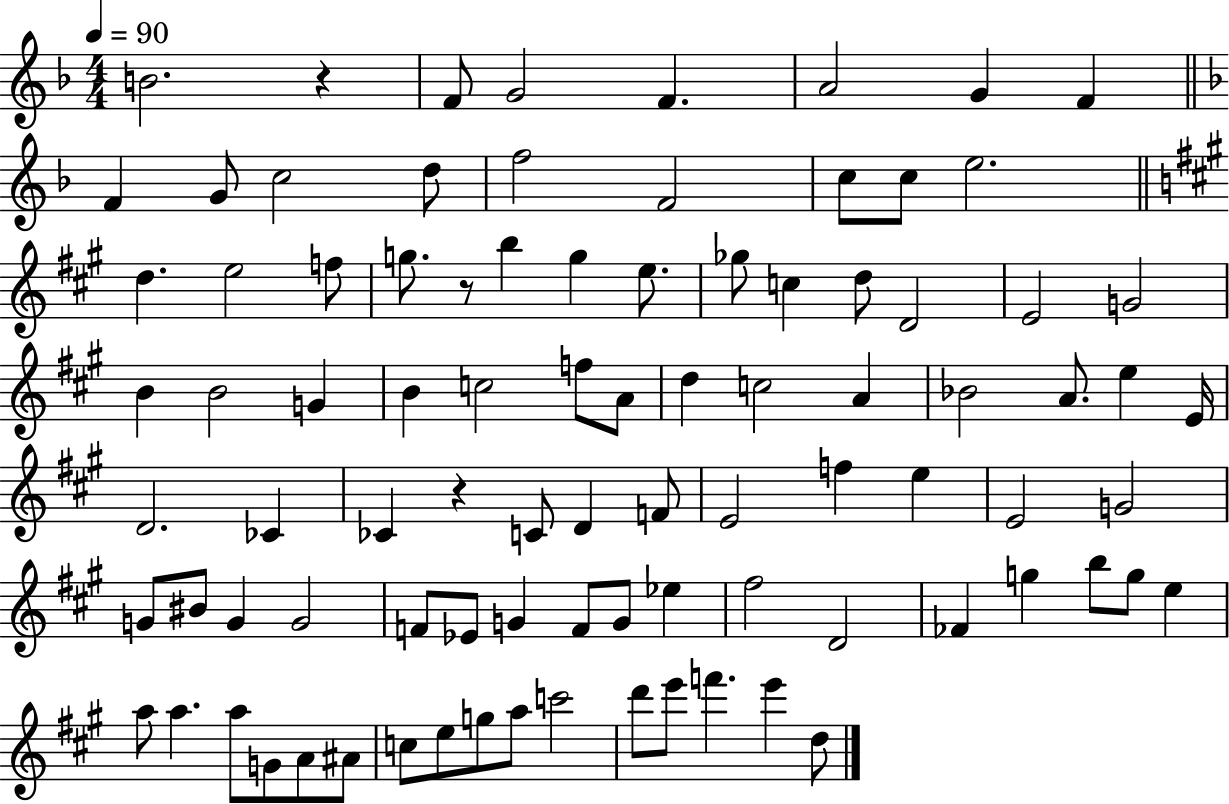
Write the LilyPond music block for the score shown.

{
  \clef treble
  \numericTimeSignature
  \time 4/4
  \key f \major
  \tempo 4 = 90
  b'2. r4 | f'8 g'2 f'4. | a'2 g'4 f'4 | \bar "||" \break \key d \minor f'4 g'8 c''2 d''8 | f''2 f'2 | c''8 c''8 e''2. | \bar "||" \break \key a \major d''4. e''2 f''8 | g''8. r8 b''4 g''4 e''8. | ges''8 c''4 d''8 d'2 | e'2 g'2 | \break b'4 b'2 g'4 | b'4 c''2 f''8 a'8 | d''4 c''2 a'4 | bes'2 a'8. e''4 e'16 | \break d'2. ces'4 | ces'4 r4 c'8 d'4 f'8 | e'2 f''4 e''4 | e'2 g'2 | \break g'8 bis'8 g'4 g'2 | f'8 ees'8 g'4 f'8 g'8 ees''4 | fis''2 d'2 | fes'4 g''4 b''8 g''8 e''4 | \break a''8 a''4. a''8 g'8 a'8 ais'8 | c''8 e''8 g''8 a''8 c'''2 | d'''8 e'''8 f'''4. e'''4 d''8 | \bar "|."
}